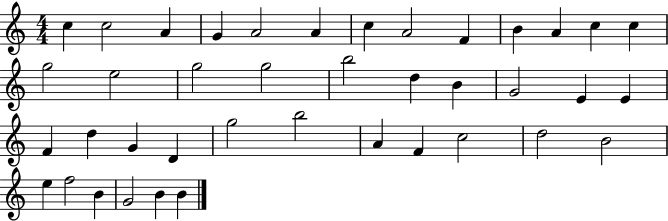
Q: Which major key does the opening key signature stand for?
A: C major